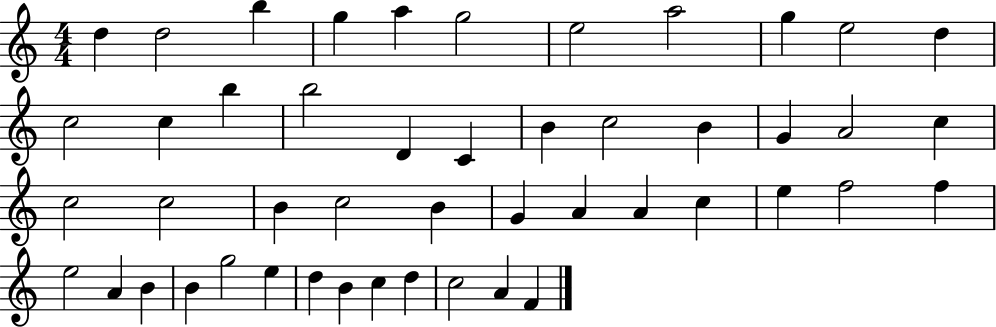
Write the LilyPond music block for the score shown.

{
  \clef treble
  \numericTimeSignature
  \time 4/4
  \key c \major
  d''4 d''2 b''4 | g''4 a''4 g''2 | e''2 a''2 | g''4 e''2 d''4 | \break c''2 c''4 b''4 | b''2 d'4 c'4 | b'4 c''2 b'4 | g'4 a'2 c''4 | \break c''2 c''2 | b'4 c''2 b'4 | g'4 a'4 a'4 c''4 | e''4 f''2 f''4 | \break e''2 a'4 b'4 | b'4 g''2 e''4 | d''4 b'4 c''4 d''4 | c''2 a'4 f'4 | \break \bar "|."
}